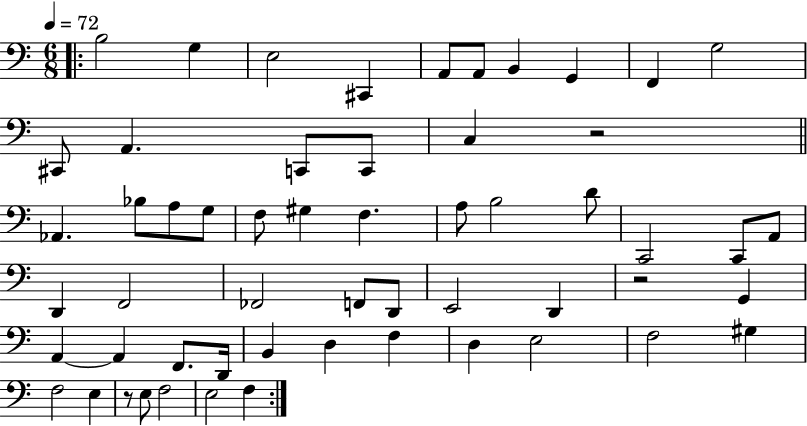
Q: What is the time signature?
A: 6/8